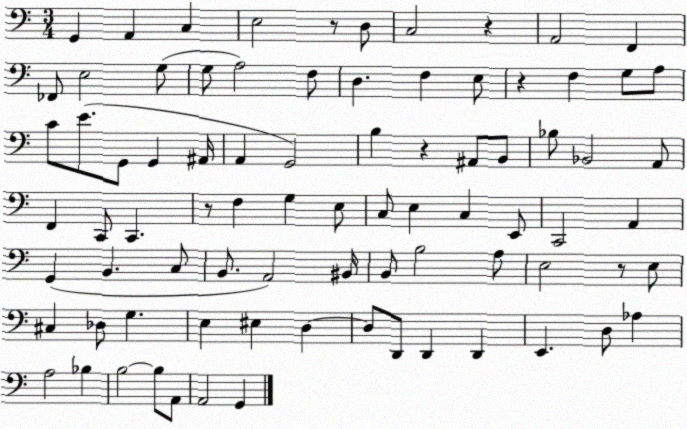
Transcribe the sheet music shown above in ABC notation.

X:1
T:
M:3/4
L:1/8
K:C clef=bass
G,,2 A,,2 C,2 | E,4 z D, | C,4 z2 | A,,4 F,,2 |
_F,, E,4 (G, | G, A,4) F, | D,3 F,2 E, | z2 F,2 G, A, |
C (E3/2 G,, G,,2 ^A,,/2 | A,,2 G,,4) | B,2 z2 ^A,, B,, | _B, _B,,4 A,, |
F,,2 C,, C,,3 | z F,2 G,2 E, | C, E,2 C,2 E,, | C,,4 A,,2 |
(G,,2 B,,3 C, | B,,3/2 A,,4) ^B,,/2 | B,, B,4 A, | E,4 z E, |
^C,2 _D, G,3 | E,2 ^E,2 D,2- | D, D,, D,,2 D,,2 | E,,3 D, _A,2 |
A,4 _B,2 | B,4- B, A,, | A,,4 G,,2 |]